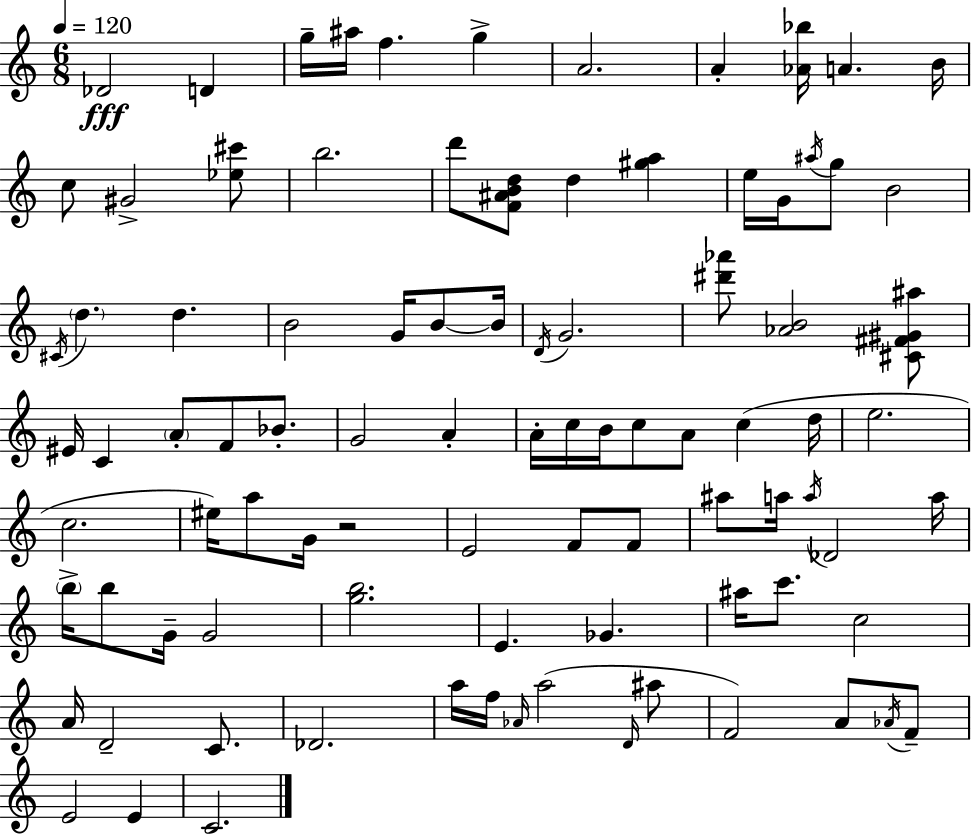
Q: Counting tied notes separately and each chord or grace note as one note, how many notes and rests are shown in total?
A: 91